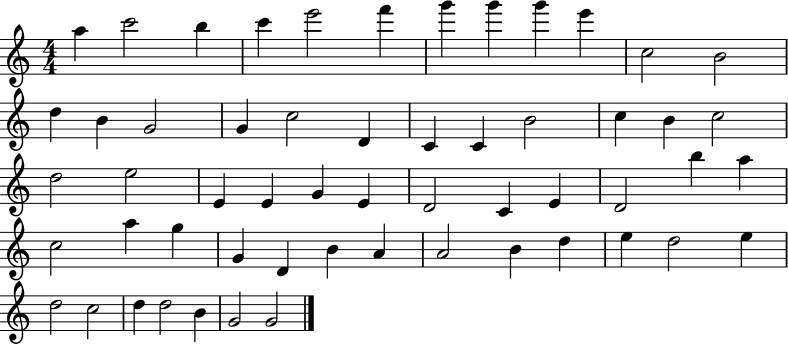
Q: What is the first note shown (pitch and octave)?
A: A5